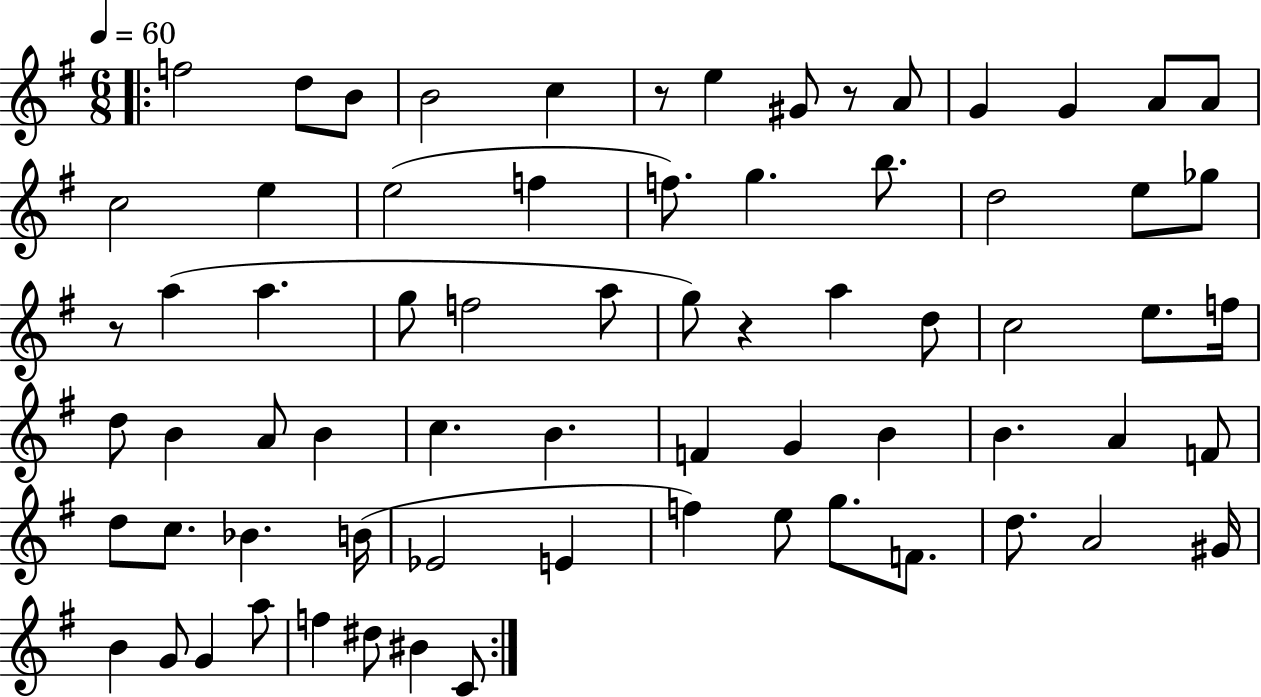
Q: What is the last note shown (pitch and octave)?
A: C4